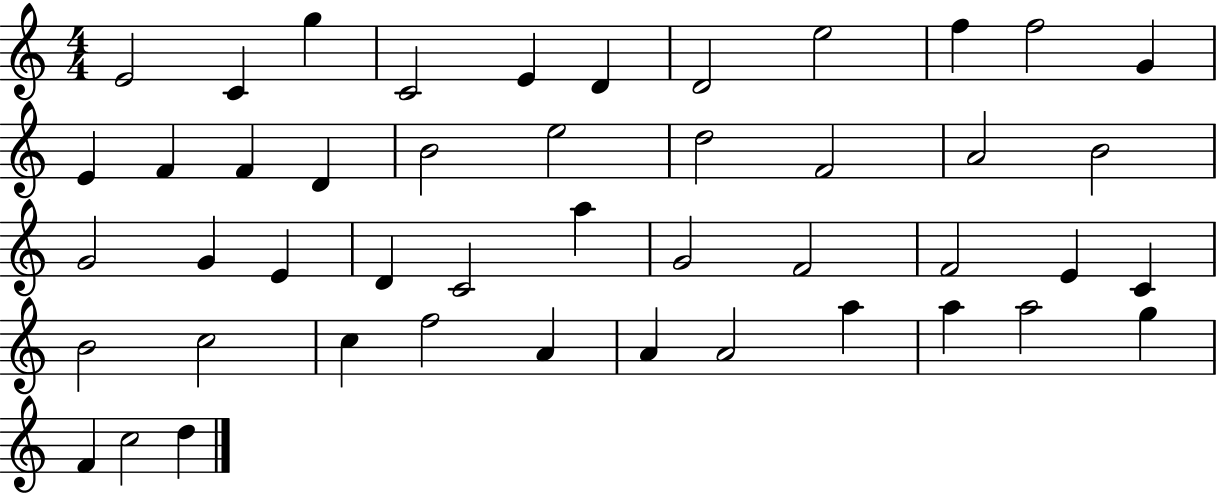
E4/h C4/q G5/q C4/h E4/q D4/q D4/h E5/h F5/q F5/h G4/q E4/q F4/q F4/q D4/q B4/h E5/h D5/h F4/h A4/h B4/h G4/h G4/q E4/q D4/q C4/h A5/q G4/h F4/h F4/h E4/q C4/q B4/h C5/h C5/q F5/h A4/q A4/q A4/h A5/q A5/q A5/h G5/q F4/q C5/h D5/q